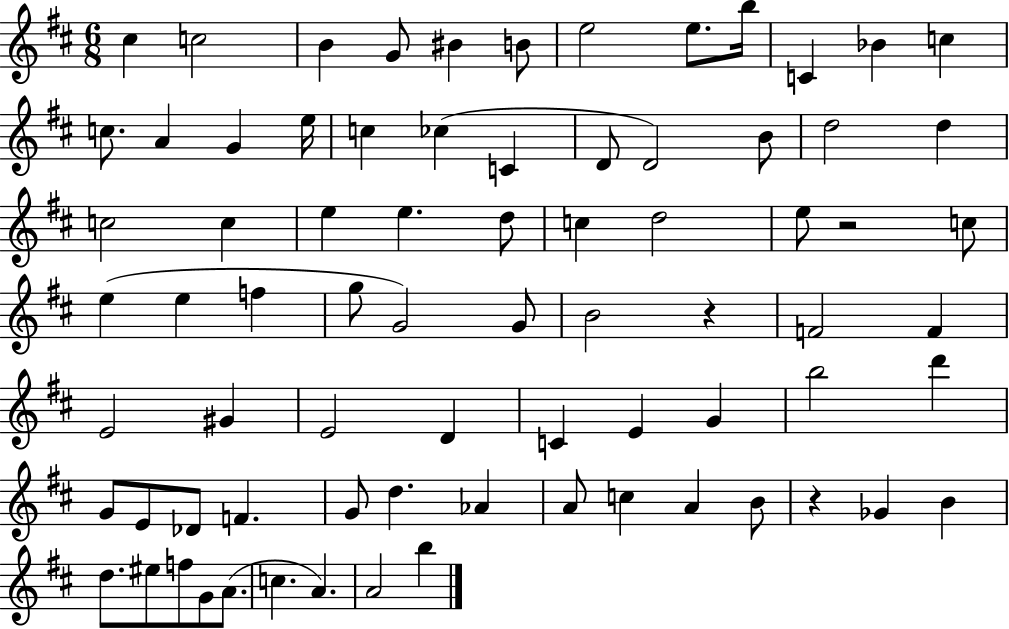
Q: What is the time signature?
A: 6/8